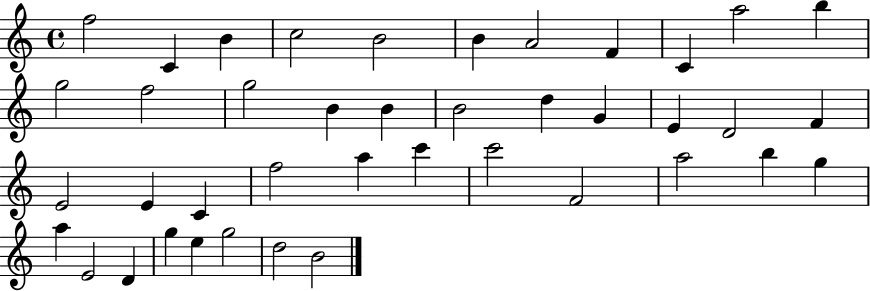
F5/h C4/q B4/q C5/h B4/h B4/q A4/h F4/q C4/q A5/h B5/q G5/h F5/h G5/h B4/q B4/q B4/h D5/q G4/q E4/q D4/h F4/q E4/h E4/q C4/q F5/h A5/q C6/q C6/h F4/h A5/h B5/q G5/q A5/q E4/h D4/q G5/q E5/q G5/h D5/h B4/h